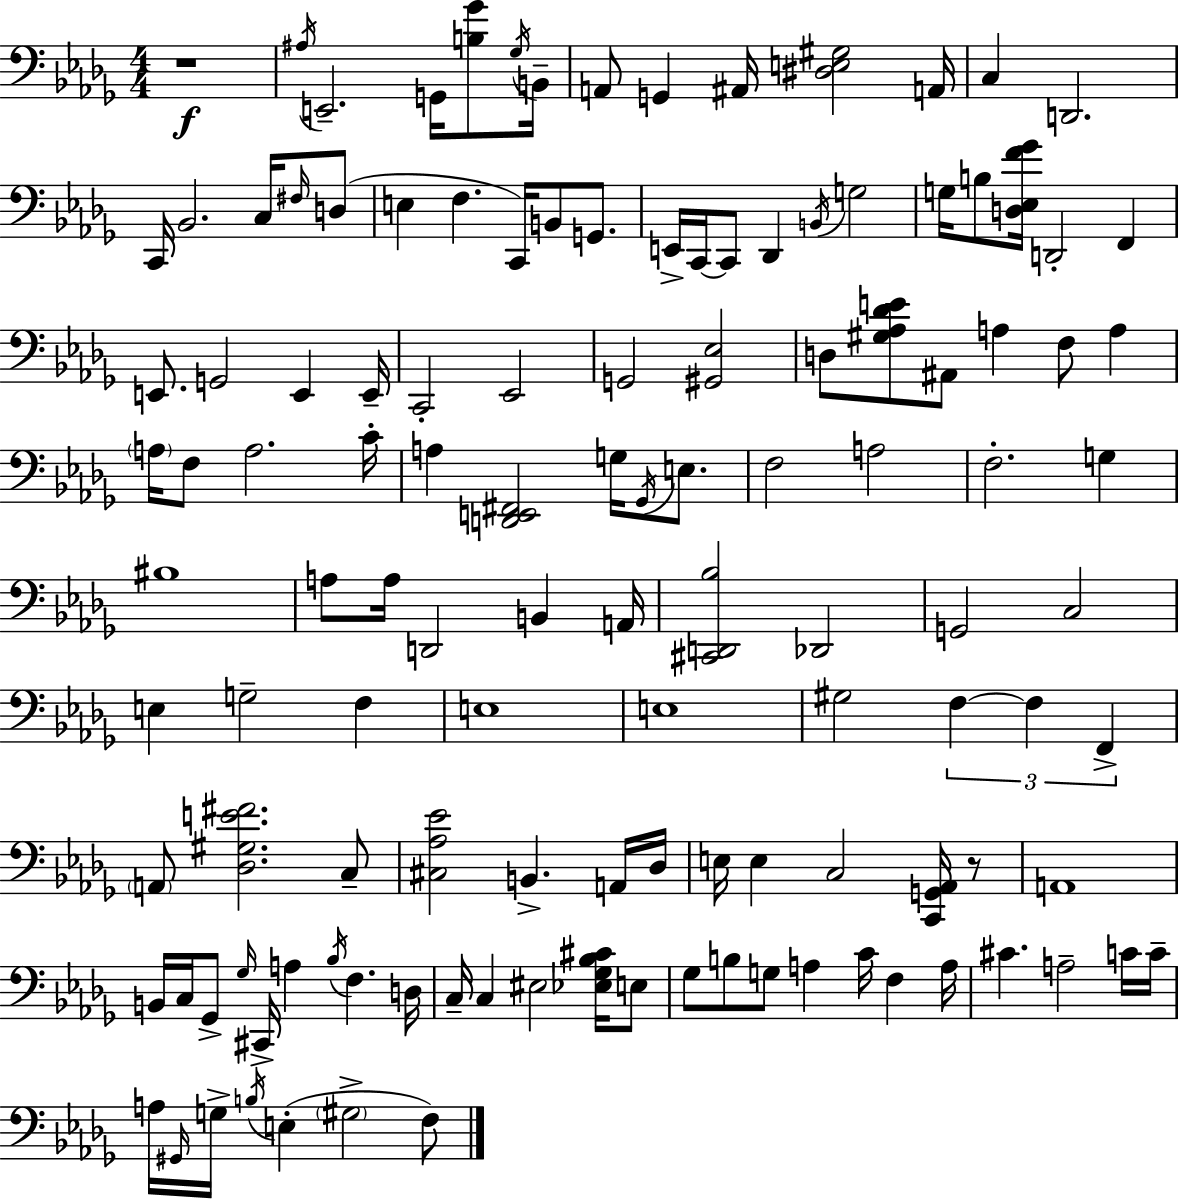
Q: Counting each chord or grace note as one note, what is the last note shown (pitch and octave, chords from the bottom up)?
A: F3